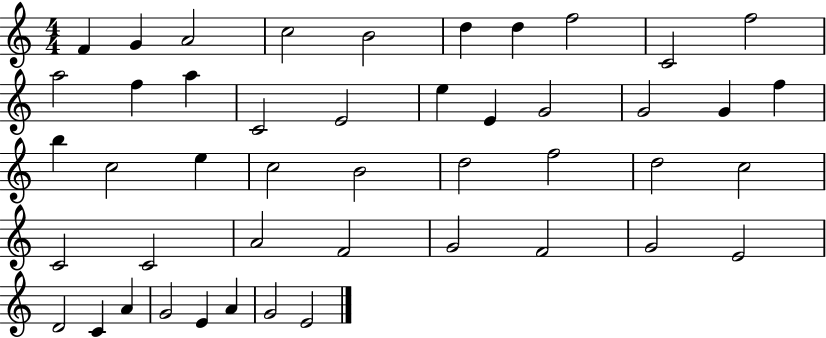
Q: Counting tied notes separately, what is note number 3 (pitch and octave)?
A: A4